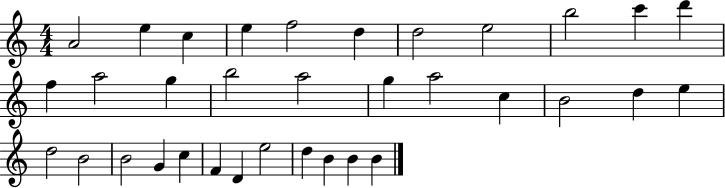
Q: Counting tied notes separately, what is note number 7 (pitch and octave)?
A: D5